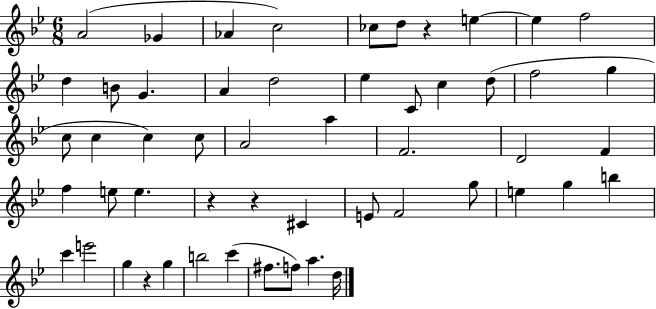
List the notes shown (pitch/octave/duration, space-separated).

A4/h Gb4/q Ab4/q C5/h Cb5/e D5/e R/q E5/q E5/q F5/h D5/q B4/e G4/q. A4/q D5/h Eb5/q C4/e C5/q D5/e F5/h G5/q C5/e C5/q C5/q C5/e A4/h A5/q F4/h. D4/h F4/q F5/q E5/e E5/q. R/q R/q C#4/q E4/e F4/h G5/e E5/q G5/q B5/q C6/q E6/h G5/q R/q G5/q B5/h C6/q F#5/e. F5/e A5/q. D5/s